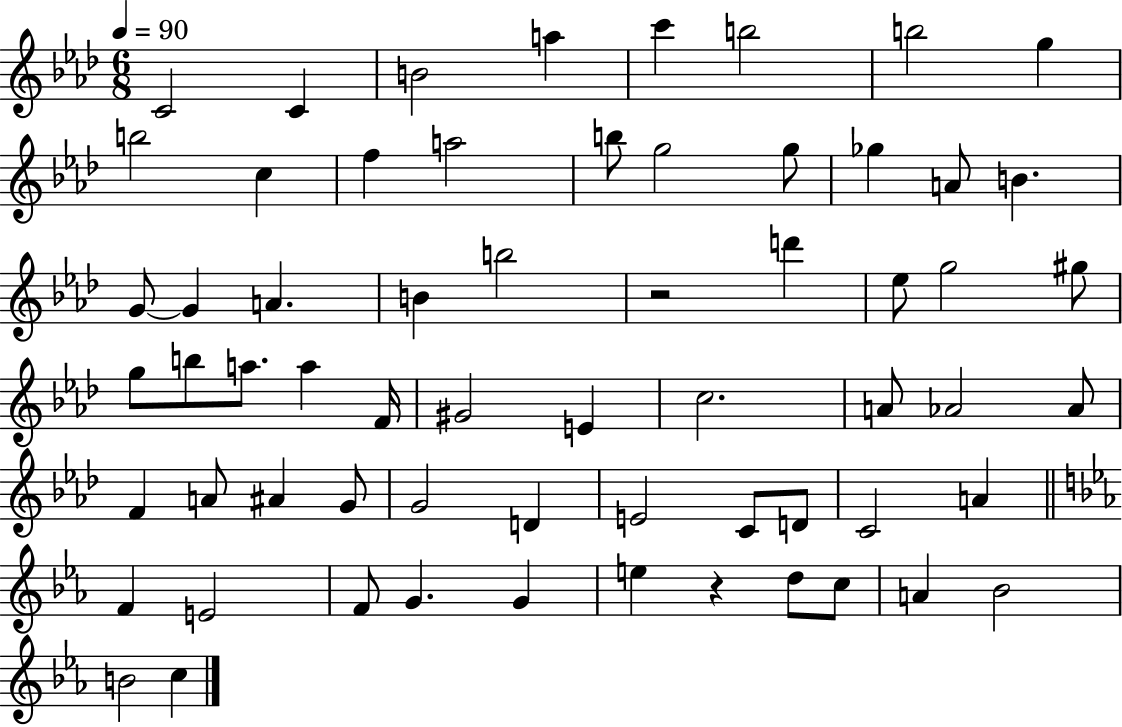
C4/h C4/q B4/h A5/q C6/q B5/h B5/h G5/q B5/h C5/q F5/q A5/h B5/e G5/h G5/e Gb5/q A4/e B4/q. G4/e G4/q A4/q. B4/q B5/h R/h D6/q Eb5/e G5/h G#5/e G5/e B5/e A5/e. A5/q F4/s G#4/h E4/q C5/h. A4/e Ab4/h Ab4/e F4/q A4/e A#4/q G4/e G4/h D4/q E4/h C4/e D4/e C4/h A4/q F4/q E4/h F4/e G4/q. G4/q E5/q R/q D5/e C5/e A4/q Bb4/h B4/h C5/q